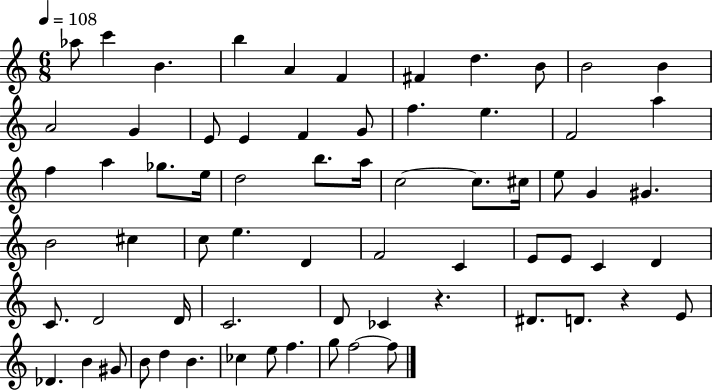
{
  \clef treble
  \numericTimeSignature
  \time 6/8
  \key c \major
  \tempo 4 = 108
  aes''8 c'''4 b'4. | b''4 a'4 f'4 | fis'4 d''4. b'8 | b'2 b'4 | \break a'2 g'4 | e'8 e'4 f'4 g'8 | f''4. e''4. | f'2 a''4 | \break f''4 a''4 ges''8. e''16 | d''2 b''8. a''16 | c''2~ c''8. cis''16 | e''8 g'4 gis'4. | \break b'2 cis''4 | c''8 e''4. d'4 | f'2 c'4 | e'8 e'8 c'4 d'4 | \break c'8. d'2 d'16 | c'2. | d'8 ces'4 r4. | dis'8. d'8. r4 e'8 | \break des'4. b'4 gis'8 | b'8 d''4 b'4. | ces''4 e''8 f''4. | g''8 f''2~ f''8 | \break \bar "|."
}